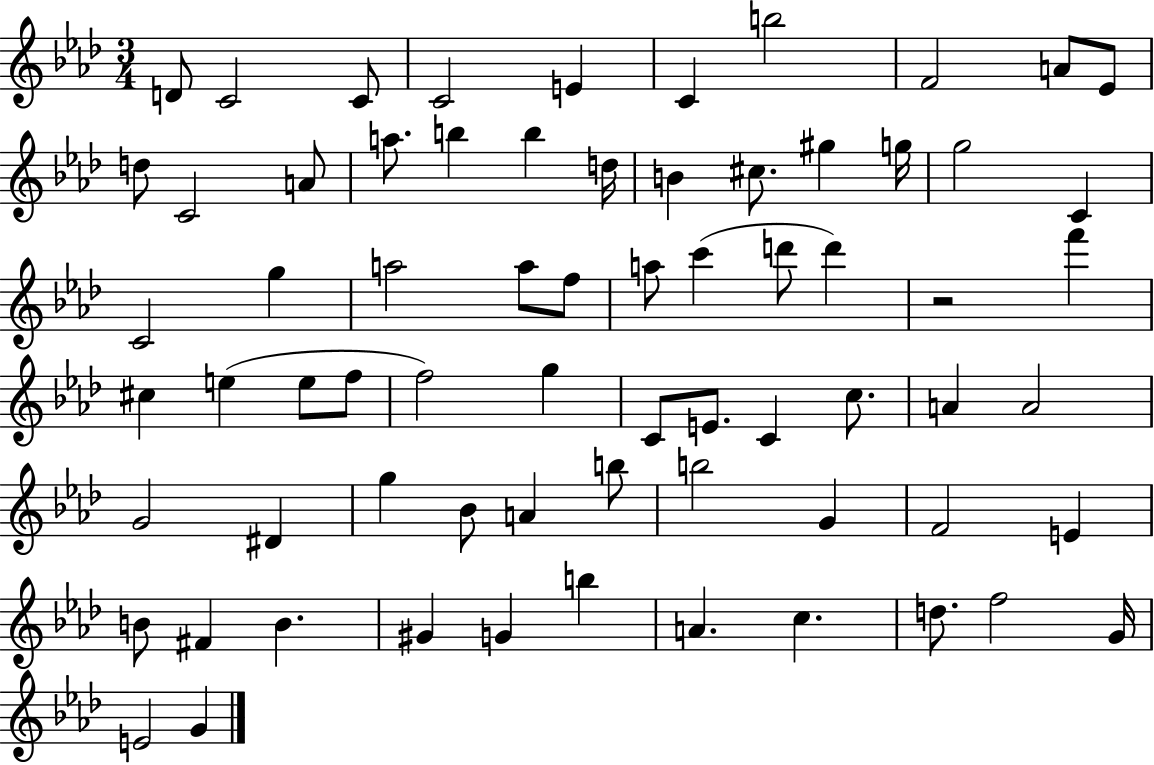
X:1
T:
M:3/4
L:1/8
K:Ab
=D C4 C | C4 =E2 | C2 =b4 | F4 =A E |
=d C4 =A | =a3/2 =b2 =b2 =d/2 | =B2 ^c3/2 ^g2 =g/2 | g4 C2 |
C4 g2 | =a4 =a f | =a (c'2 =d' =d'2) | z4 f'2 |
^c2 (=e2 =e f | f4) g2 | C =E3/2 C2 c3/2 | =A2 =A4 |
G4 ^D2 | g2 B =A2 =b | =b4 G2 | F4 =E2 |
=B ^F2 =B3 | ^G2 =G2 =b2 | =A3 c3 | =d3/2 f4 G/2 |
=E4 G2 |]